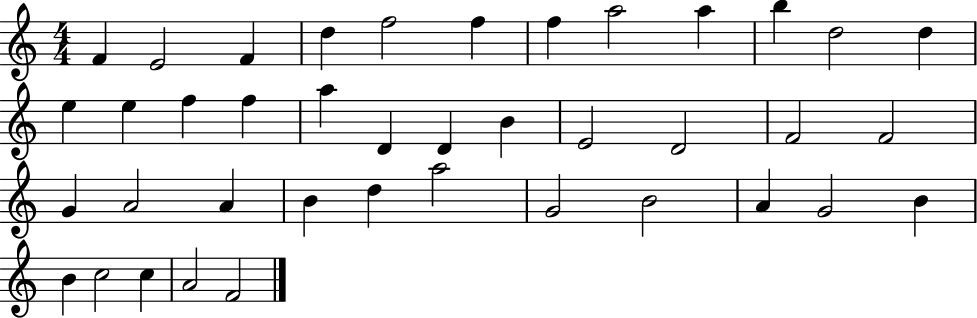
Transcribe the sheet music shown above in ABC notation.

X:1
T:
M:4/4
L:1/8
K:C
F2 E4 F2 | d2 f4 f2 | f2 a4 a2 | b2 d4 d2 |
e2 e2 f2 f2 | a2 D2 D2 B2 | E4 D4 | F4 F4 |
G2 A4 A2 | B2 d2 a4 | G4 B4 | A2 G4 B2 |
B2 c4 c2 | A4 F4 |]